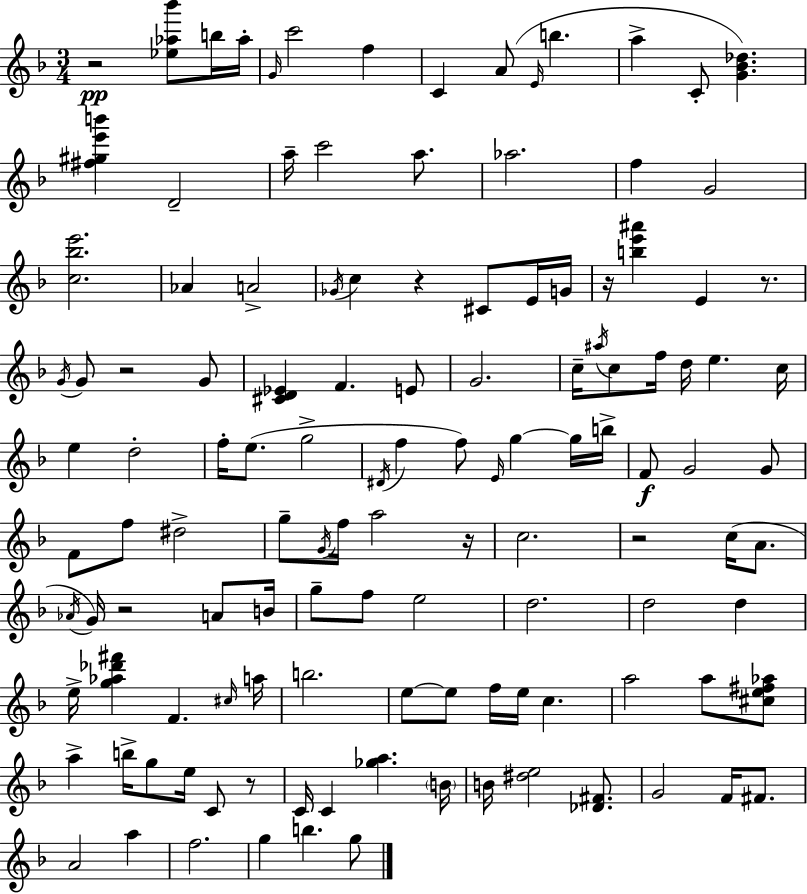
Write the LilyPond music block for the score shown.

{
  \clef treble
  \numericTimeSignature
  \time 3/4
  \key d \minor
  r2\pp <ees'' aes'' bes'''>8 b''16 aes''16-. | \grace { g'16 } c'''2 f''4 | c'4 a'8( \grace { e'16 } b''4. | a''4-> c'8-. <g' bes' des''>4.) | \break <fis'' gis'' e''' b'''>4 d'2-- | a''16-- c'''2 a''8. | aes''2. | f''4 g'2 | \break <c'' bes'' e'''>2. | aes'4 a'2-> | \acciaccatura { ges'16 } c''4 r4 cis'8 e'16 g'16 | r16 <b'' e''' ais'''>4 e'4 r8. | \break \acciaccatura { g'16 } g'8 r2 g'8 | <cis' d' ees'>4 f'4. e'8 | g'2. | c''16-- \acciaccatura { ais''16 } c''8 f''16 d''16 e''4. c''16 | \break e''4 d''2-. | f''16-. e''8.( g''2-> | \acciaccatura { dis'16 } f''4 f''8) \grace { e'16 } g''4~ g''16 b''16-> | f'8\f g'2 g'8 | \break f'8 f''8 dis''2-> | g''8-- \acciaccatura { g'16 } f''16 a''2 r16 | c''2. | r2 c''16( a'8. | \break \acciaccatura { aes'16 }) g'16 r2 a'8 b'16 | g''8-- f''8 e''2 | d''2. | d''2 d''4 | \break e''16-> <g'' aes'' des''' fis'''>4 f'4. \grace { cis''16 } a''16 | b''2. | e''8~ e''8 f''16 e''16 c''4. | a''2 a''8 <cis'' e'' fis'' aes''>8 | \break a''4-> b''16-> g''8 e''16 c'8 r8 | c'16 c'4 <ges'' a''>4. \parenthesize b'16 | b'16 <dis'' e''>2 <des' fis'>8. | g'2 f'16 fis'8. | \break a'2 a''4 | f''2. | g''4 b''4. g''8 | \bar "|."
}